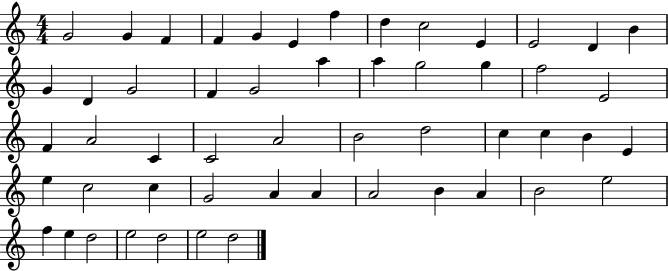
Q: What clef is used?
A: treble